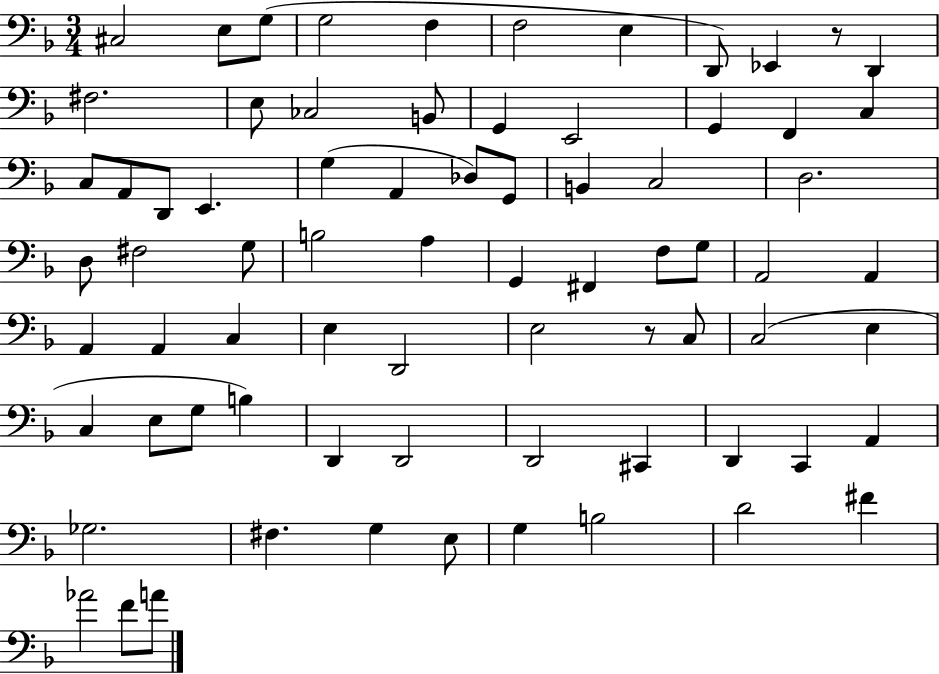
{
  \clef bass
  \numericTimeSignature
  \time 3/4
  \key f \major
  cis2 e8 g8( | g2 f4 | f2 e4 | d,8) ees,4 r8 d,4 | \break fis2. | e8 ces2 b,8 | g,4 e,2 | g,4 f,4 c4 | \break c8 a,8 d,8 e,4. | g4( a,4 des8) g,8 | b,4 c2 | d2. | \break d8 fis2 g8 | b2 a4 | g,4 fis,4 f8 g8 | a,2 a,4 | \break a,4 a,4 c4 | e4 d,2 | e2 r8 c8 | c2( e4 | \break c4 e8 g8 b4) | d,4 d,2 | d,2 cis,4 | d,4 c,4 a,4 | \break ges2. | fis4. g4 e8 | g4 b2 | d'2 fis'4 | \break aes'2 f'8 a'8 | \bar "|."
}